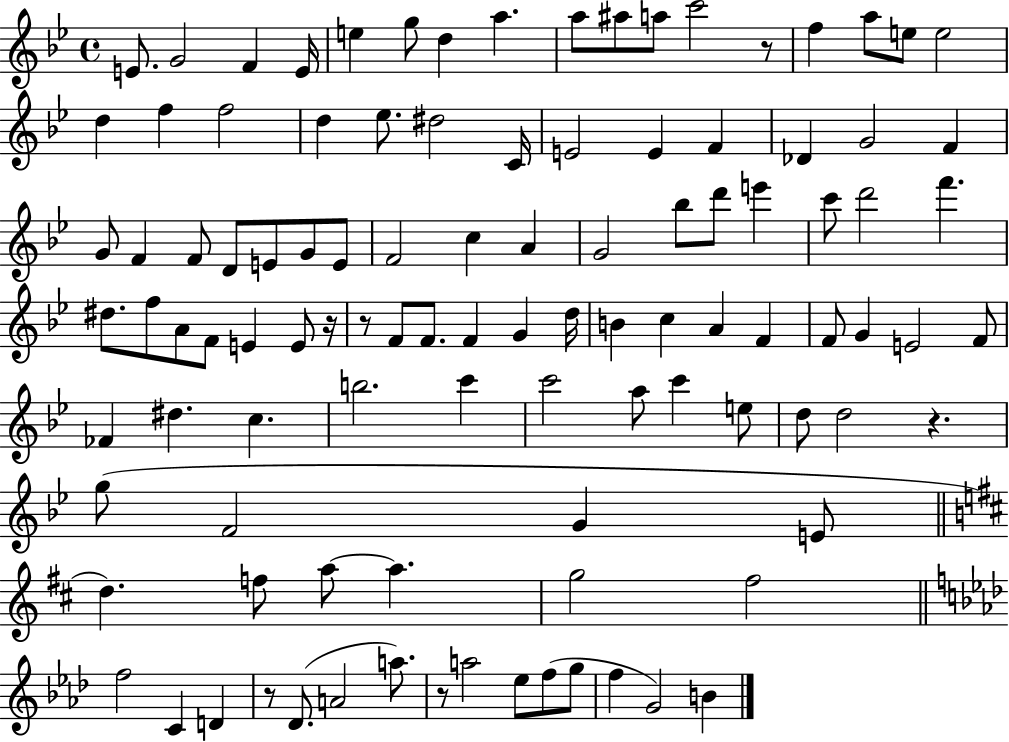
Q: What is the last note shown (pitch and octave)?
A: B4